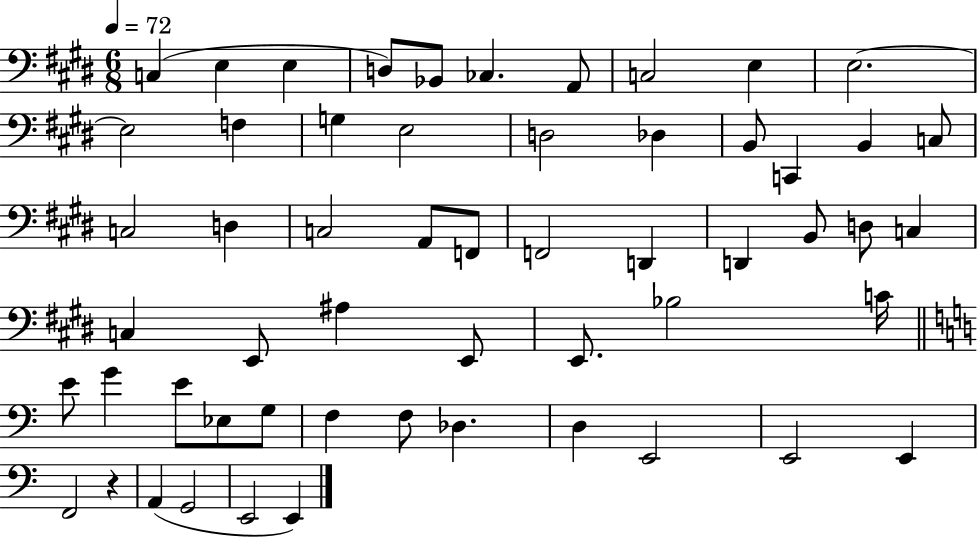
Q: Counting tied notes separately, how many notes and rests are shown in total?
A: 56